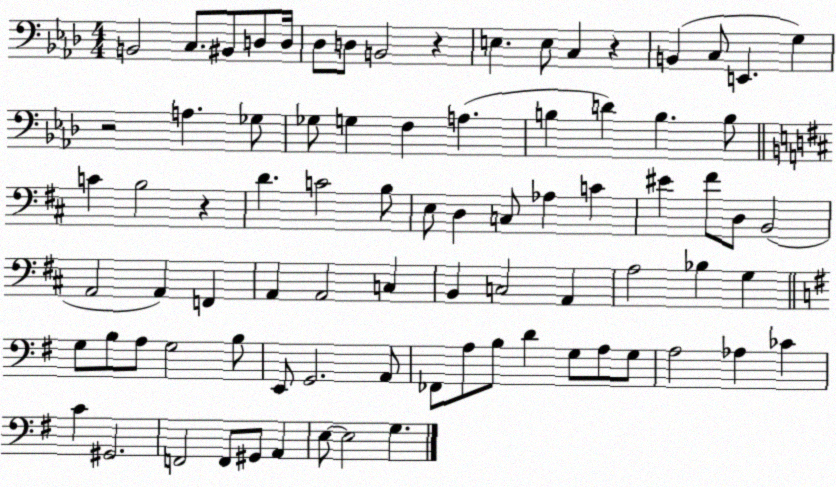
X:1
T:
M:4/4
L:1/8
K:Ab clef=bass
=B,,4 C,3/2 ^B,, =D, =D,/2 | D, =D, =B,,4 z2 | =E,3 =E, C,2 z2 | (=B,,2 C, =E,,3 G,2) |
z4 =A,3 _G, | _G, =G,2 F,2 (=A,3 | =B,2 =D2) =B,3 =B, ||
K:D clef=bass
=C2 B,4 z2 | D3 =C4 B, | E, D,2 =C, _A,2 =C2 | ^E2 F D, (B,,4 |
A,,4 A,,2) =F,,2 | A,,2 A,,4 =C,2 | B,,2 =C,4 A,,2 | A,4 _B,2 G,2 ||
K:G clef=bass
G, B, A, G,4 B, | E,, G,,6 A,, | _F,, A, B, D2 G, A, G, | A,4 _A,2 _C2 |
C2 ^G,,6 | =F,,4 =F,, ^G,, A,,2 | E,- E,4 G,3 |]